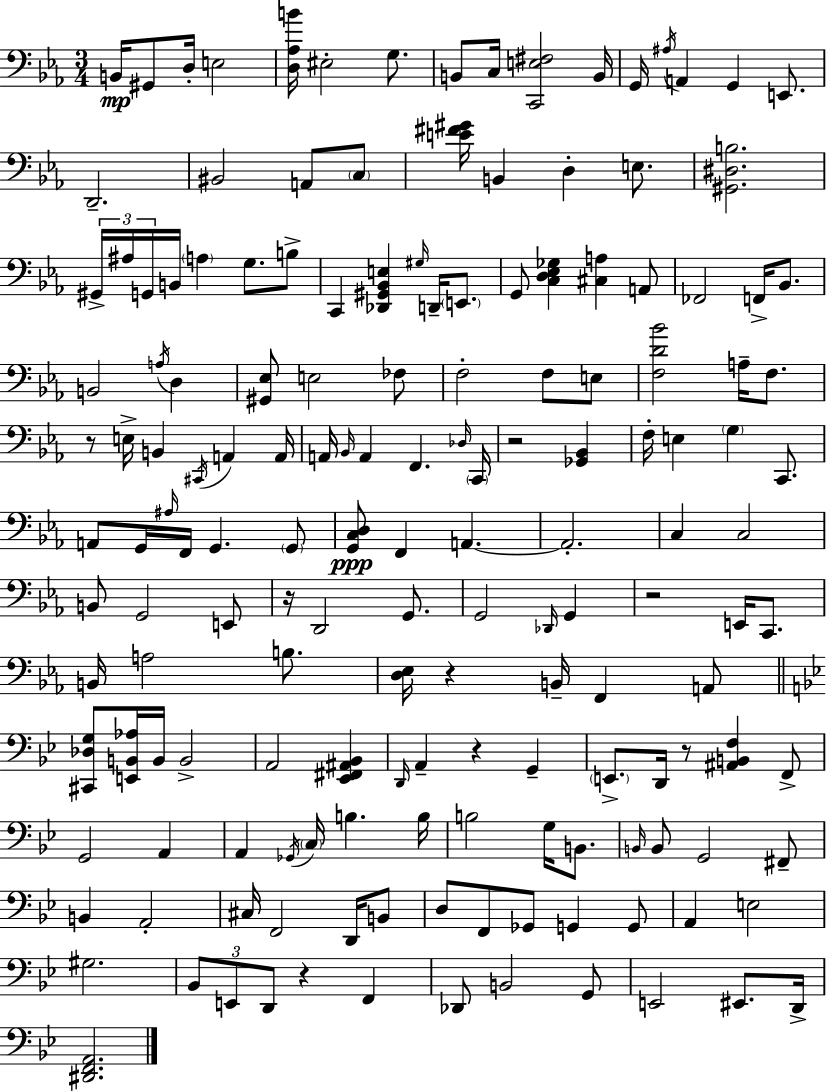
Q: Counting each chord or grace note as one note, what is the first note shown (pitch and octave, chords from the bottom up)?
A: B2